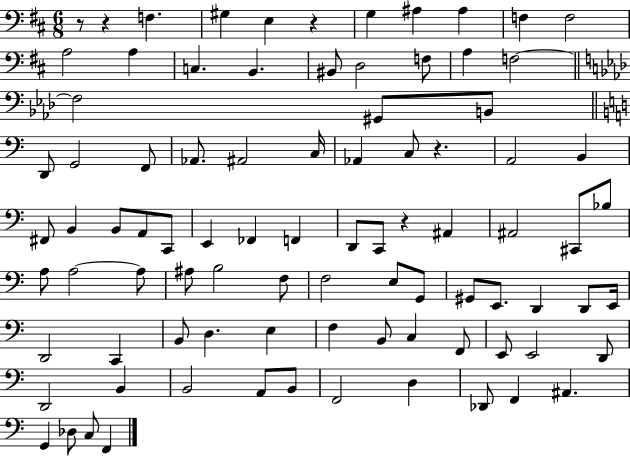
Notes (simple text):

R/e R/q F3/q. G#3/q E3/q R/q G3/q A#3/q A#3/q F3/q F3/h A3/h A3/q C3/q. B2/q. B#2/e D3/h F3/e A3/q F3/h F3/h G#2/e B2/e D2/e G2/h F2/e Ab2/e. A#2/h C3/s Ab2/q C3/e R/q. A2/h B2/q F#2/e B2/q B2/e A2/e C2/e E2/q Fb2/q F2/q D2/e C2/e R/q A#2/q A#2/h C#2/e Bb3/e A3/e A3/h A3/e A#3/e B3/h F3/e F3/h E3/e G2/e G#2/e E2/e. D2/q D2/e E2/s D2/h C2/q B2/e D3/q. E3/q F3/q B2/e C3/q F2/e E2/e E2/h D2/e D2/h B2/q B2/h A2/e B2/e F2/h D3/q Db2/e F2/q A#2/q. G2/q Db3/e C3/e F2/q